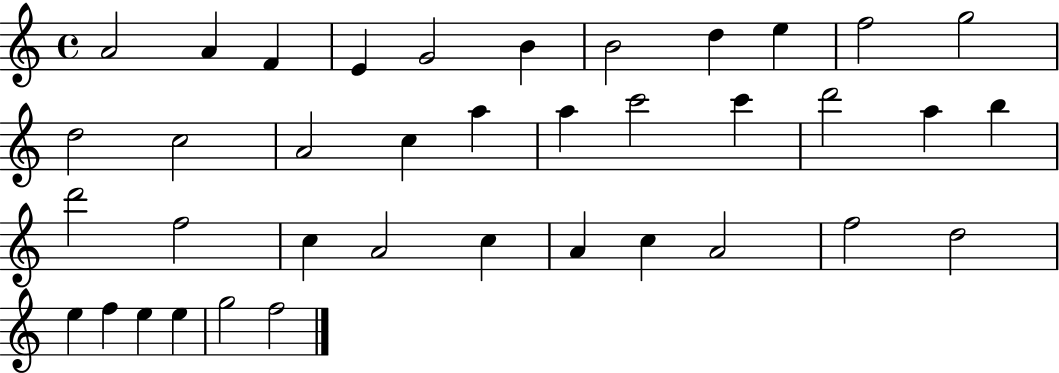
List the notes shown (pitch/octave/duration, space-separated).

A4/h A4/q F4/q E4/q G4/h B4/q B4/h D5/q E5/q F5/h G5/h D5/h C5/h A4/h C5/q A5/q A5/q C6/h C6/q D6/h A5/q B5/q D6/h F5/h C5/q A4/h C5/q A4/q C5/q A4/h F5/h D5/h E5/q F5/q E5/q E5/q G5/h F5/h